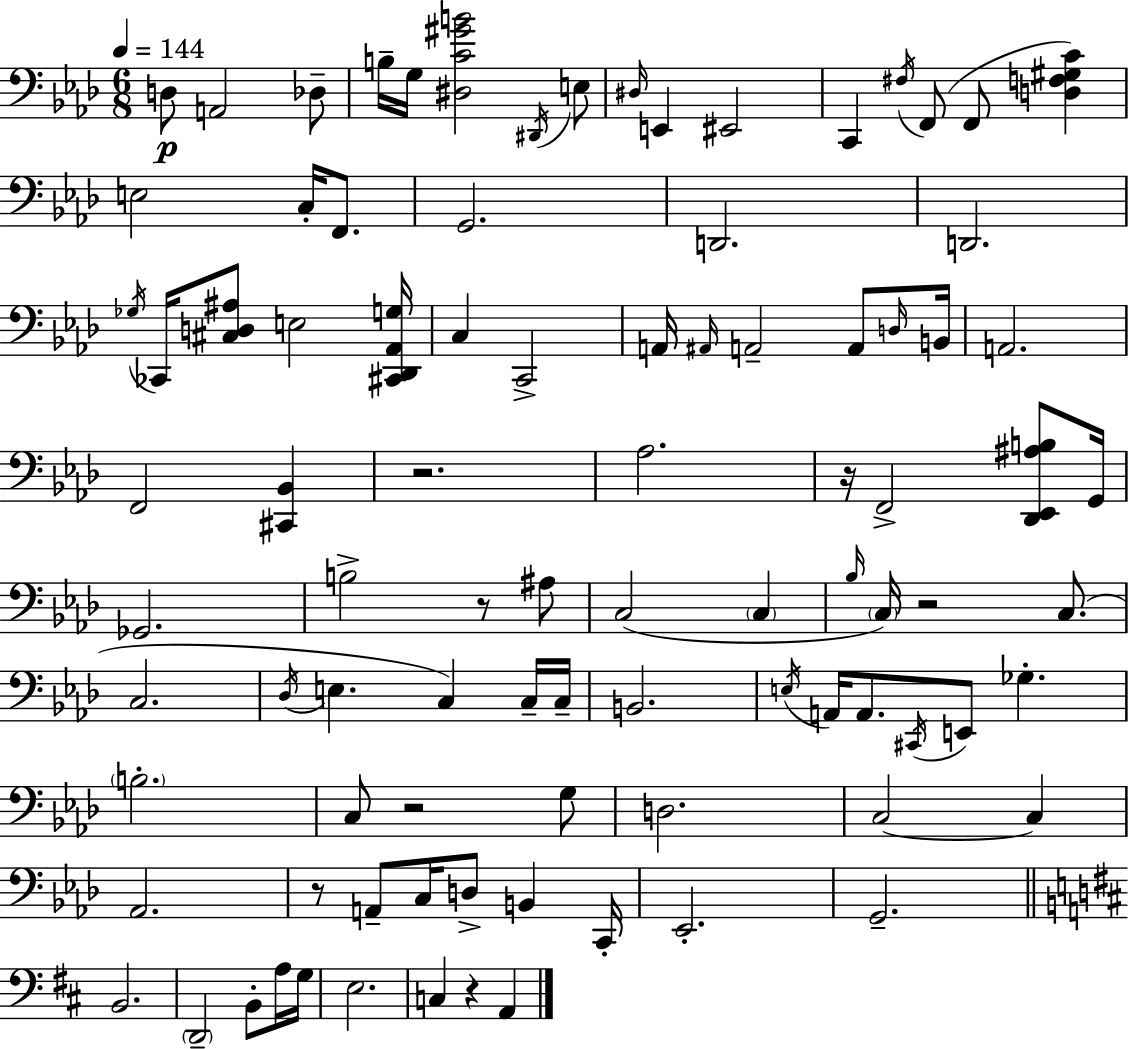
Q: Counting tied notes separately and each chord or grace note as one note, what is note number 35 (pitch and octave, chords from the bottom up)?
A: B2